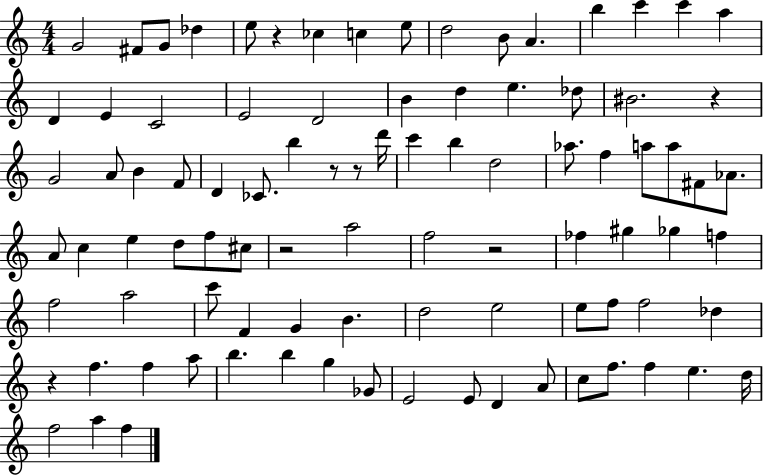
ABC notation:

X:1
T:
M:4/4
L:1/8
K:C
G4 ^F G _d2 | e z2 _c2 =c2 e | d4 B A3 | b2 c'2 c'2 a2 |
D2 E2 C4 | E4 D4 | B2 d2 e3 _d | ^B6 z2 |
G4 A B2 F | D2 _C3/2 b2 z z d'/2 | c'2 b2 d4 | _a3/2 f2 =a =a ^F _A3/2 |
A c2 e2 d f ^c | z4 a4 | f4 z4 | _f2 ^g2 _g2 =f2 |
f4 a4 | c' F2 G2 B3 | d4 e4 | e f f4 _d2 |
z2 f3 f2 a | b3 b2 g2 _G | E4 E D2 A | c f3/2 f2 e3 d/2 |
f4 a2 f2 |]